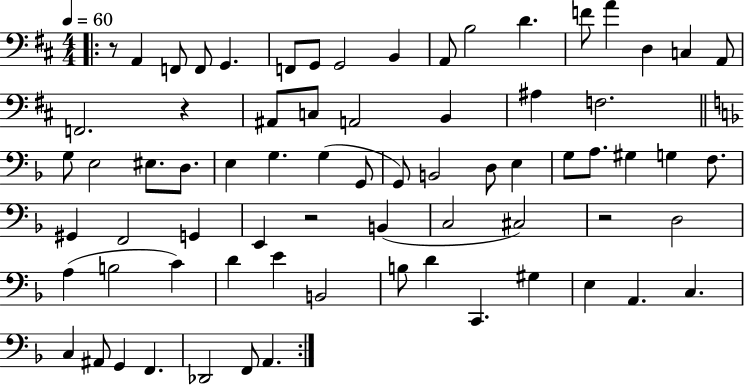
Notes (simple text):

R/e A2/q F2/e F2/e G2/q. F2/e G2/e G2/h B2/q A2/e B3/h D4/q. F4/e A4/q D3/q C3/q A2/e F2/h. R/q A#2/e C3/e A2/h B2/q A#3/q F3/h. G3/e E3/h E#3/e. D3/e. E3/q G3/q. G3/q G2/e G2/e B2/h D3/e E3/q G3/e A3/e. G#3/q G3/q F3/e. G#2/q F2/h G2/q E2/q R/h B2/q C3/h C#3/h R/h D3/h A3/q B3/h C4/q D4/q E4/q B2/h B3/e D4/q C2/q. G#3/q E3/q A2/q. C3/q. C3/q A#2/e G2/q F2/q. Db2/h F2/e A2/q.